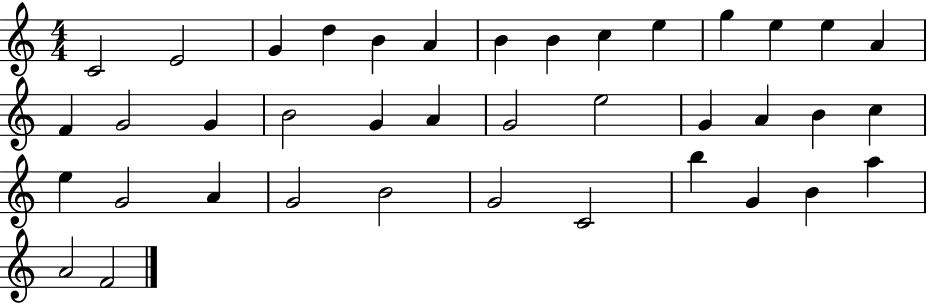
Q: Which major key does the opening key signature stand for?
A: C major